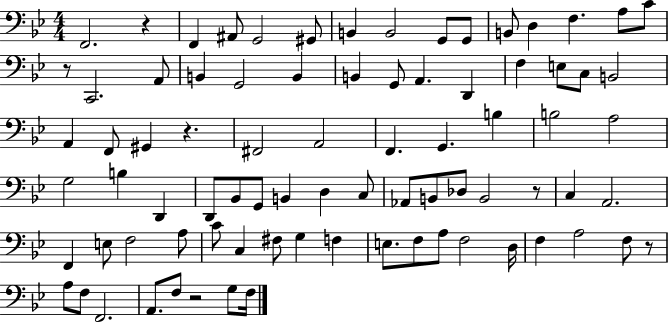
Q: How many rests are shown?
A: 6